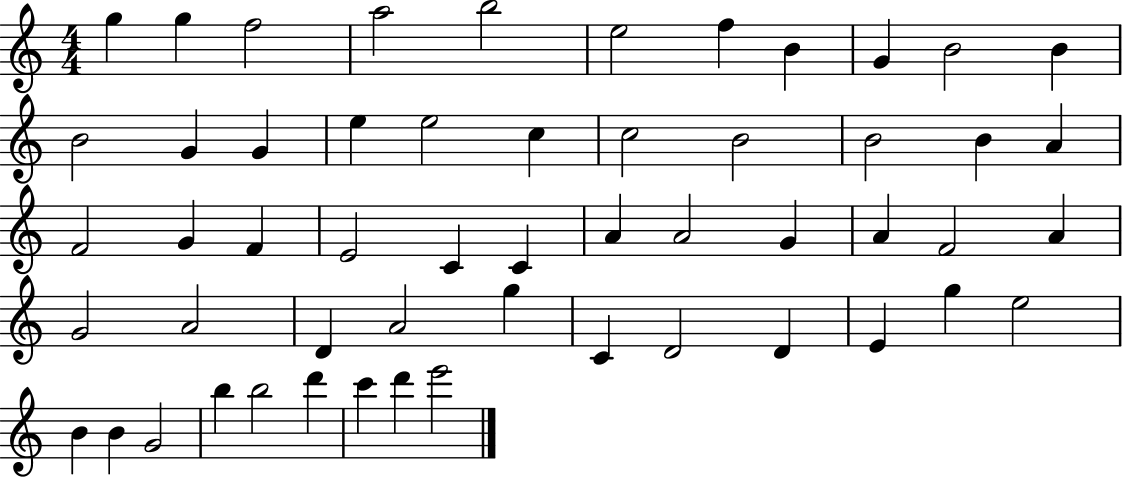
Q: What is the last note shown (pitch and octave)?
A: E6